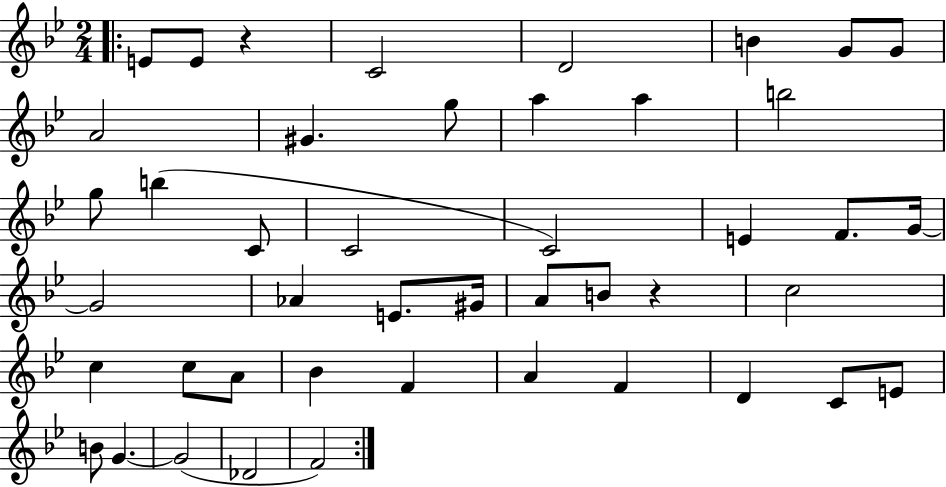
E4/e E4/e R/q C4/h D4/h B4/q G4/e G4/e A4/h G#4/q. G5/e A5/q A5/q B5/h G5/e B5/q C4/e C4/h C4/h E4/q F4/e. G4/s G4/h Ab4/q E4/e. G#4/s A4/e B4/e R/q C5/h C5/q C5/e A4/e Bb4/q F4/q A4/q F4/q D4/q C4/e E4/e B4/e G4/q. G4/h Db4/h F4/h